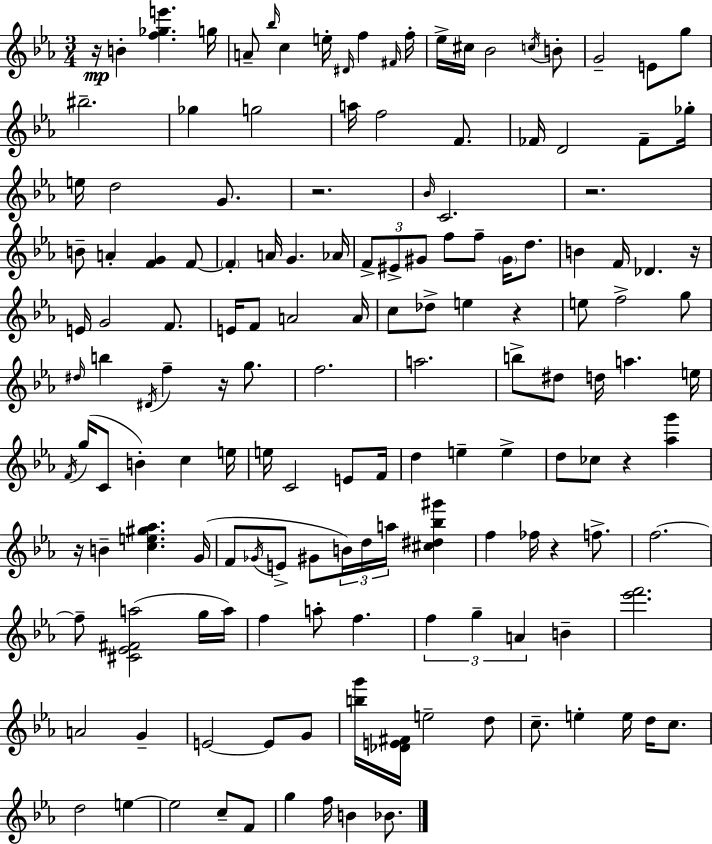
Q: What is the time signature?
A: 3/4